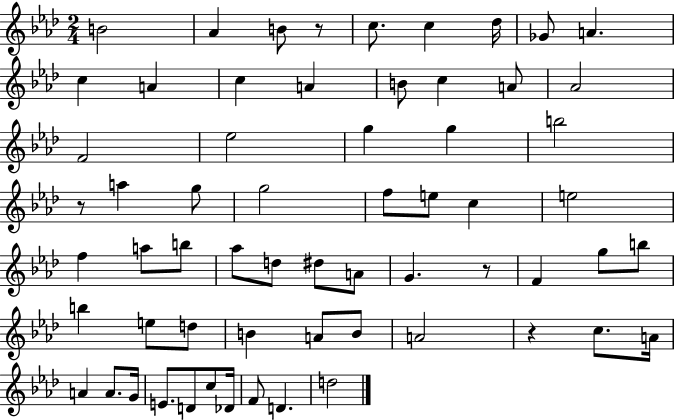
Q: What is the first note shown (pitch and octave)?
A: B4